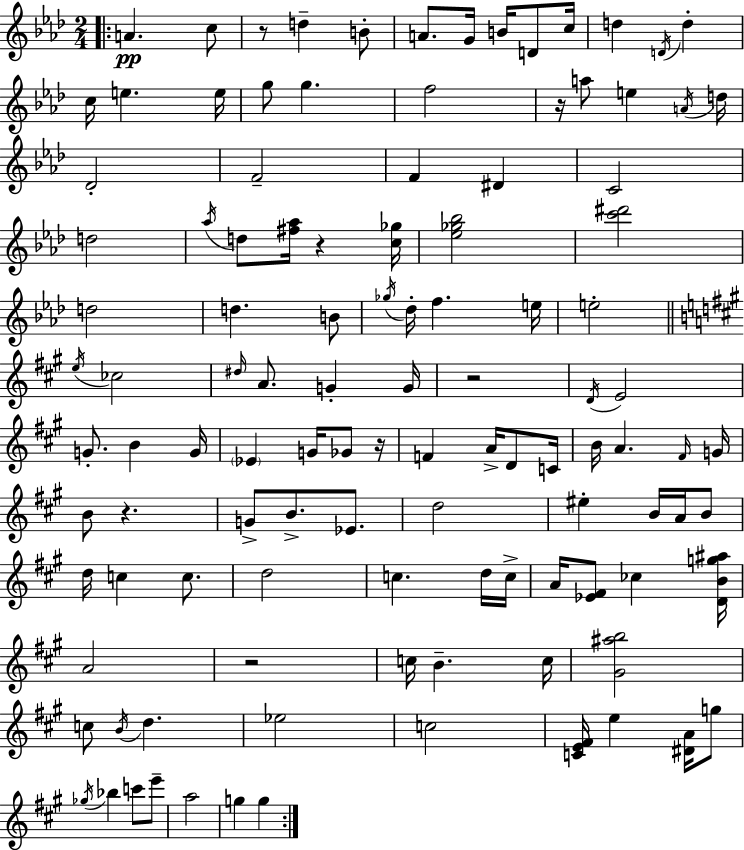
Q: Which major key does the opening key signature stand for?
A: Ab major